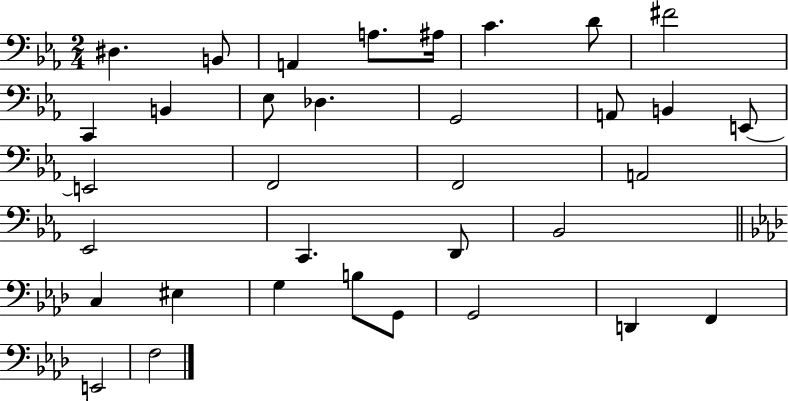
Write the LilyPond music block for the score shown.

{
  \clef bass
  \numericTimeSignature
  \time 2/4
  \key ees \major
  dis4. b,8 | a,4 a8. ais16 | c'4. d'8 | fis'2 | \break c,4 b,4 | ees8 des4. | g,2 | a,8 b,4 e,8~ | \break e,2 | f,2 | f,2 | a,2 | \break ees,2 | c,4. d,8 | bes,2 | \bar "||" \break \key aes \major c4 eis4 | g4 b8 g,8 | g,2 | d,4 f,4 | \break e,2 | f2 | \bar "|."
}